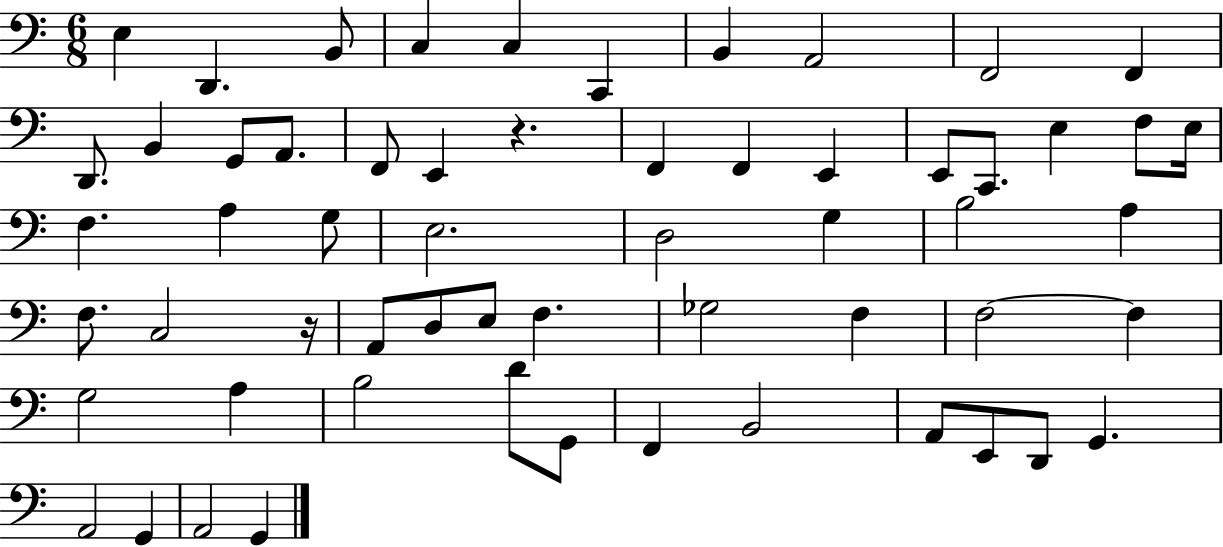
X:1
T:
M:6/8
L:1/8
K:C clef=bass
E,2 D,,3 B,, | C,2 C,2 C,,2 | B,,2 A,,4 | F,,4 F,,2 |
D,,3/2 B,,2 G,, A,,3/2 | F,, E,,2 z3 | F,,2 F,,2 E,,2 | E,, C,,3/2 E,2 F, E,/2 |
F,3 A,2 G, | E,6 | D,4 G,2 | B,4 A,2 |
F,3/2 C,4 z/2 | A,, D, E, F,3 | _G,4 F,2 | F,4- F,2 |
G,4 A,2 | B,4 D G,, | F,,2 B,,4 | A,, E,, D,, G,,3 |
A,,4 G,,2 | A,,4 G,,2 |]